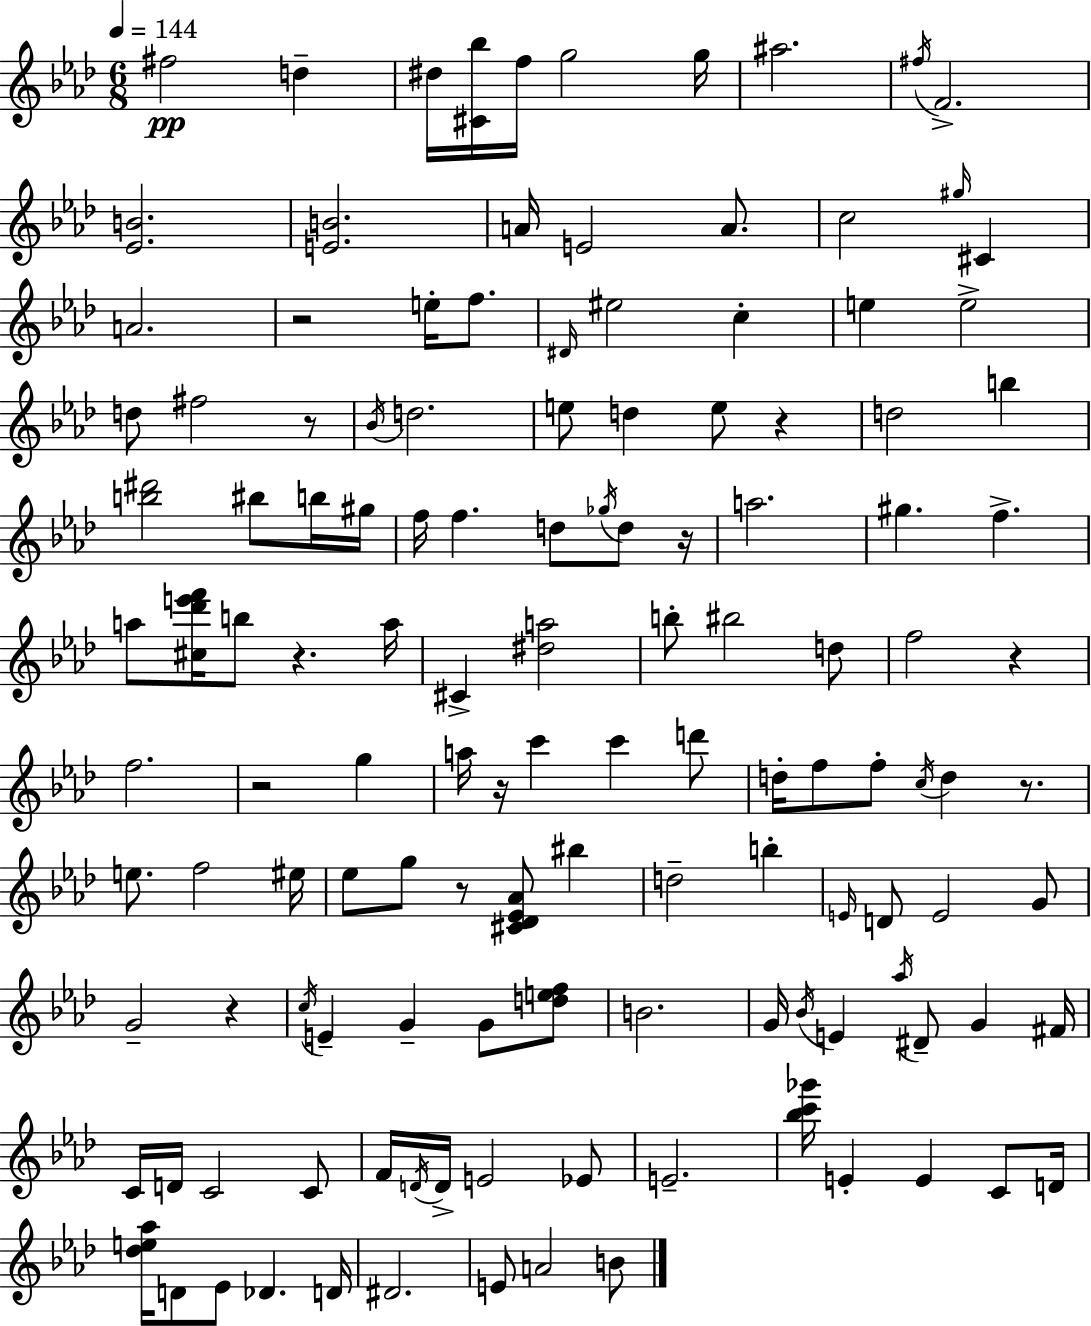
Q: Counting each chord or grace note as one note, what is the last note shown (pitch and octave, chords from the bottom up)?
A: B4